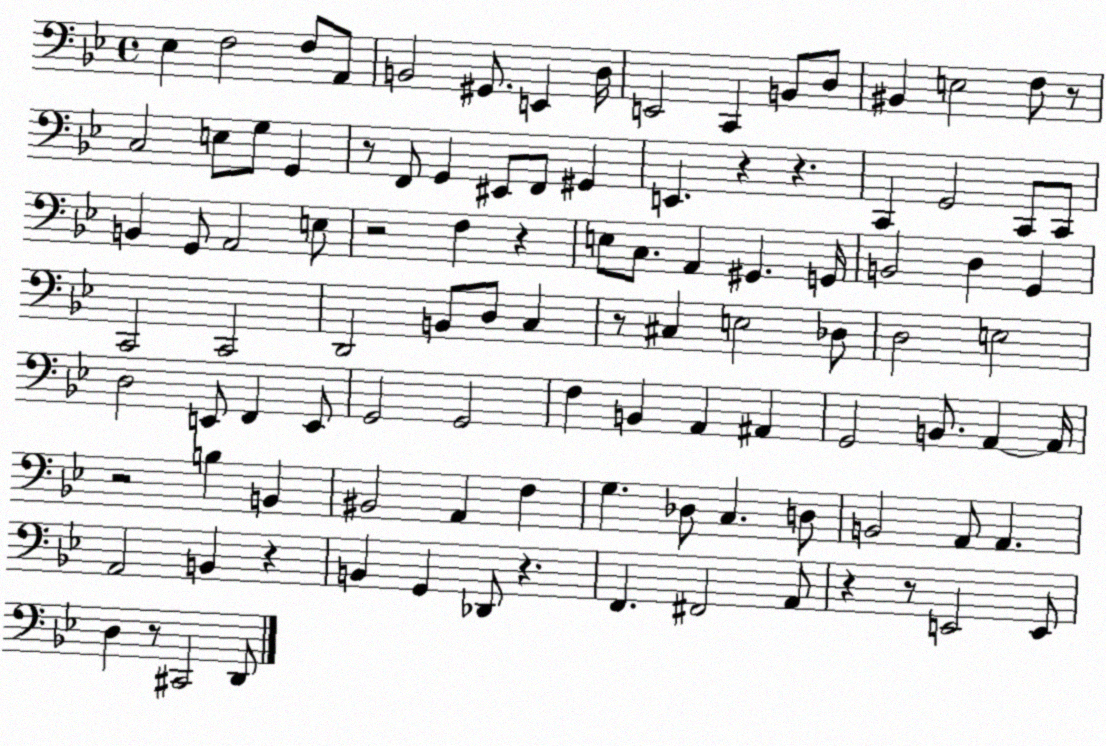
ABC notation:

X:1
T:
M:C
L:1/8
K:Bb clef=bass
E,2 F,4 F, A,, | =B,,4 ^G,,3/2 =E,,2 D,/2 | =E,,4 C,,2 =B,, D, | ^B,,2 =E,4 F, z |
C,4 =E, G, G,,2 | z F,, G,,2 ^E,, F,, ^G,,2 | =E,,3 z2 z3 | C,,2 G,,4 C,, C,, |
=B,,2 G,, A,,4 =E, | z4 F,2 z2 | =E, C,3/2 A,,2 ^G,,3 =G,,/2 | =B,,4 D,2 G,,2 |
C,,4 C,,4 | D,,4 =B,, D, C,2 | z ^C,2 =E,4 _D, | D,4 =E,4 |
D,4 =E,, F,,2 =E,, | G,,4 G,,4 | F,2 =B,,2 A,,2 ^A,,2 | G,,4 =B,,3/2 A,,2- A,,/2 |
z4 =B,2 =B,,2 | ^B,,4 A,,2 F,2 | G,3 _D, C,3 =D, | =B,,4 A,, A,,3 |
A,,4 =B,,2 z2 | =B,,2 G,,2 _D,, z3 | F,,3 ^F,,4 A,, | z2 z =E,,4 =E,, |
D,2 z ^C,,4 D,, |]